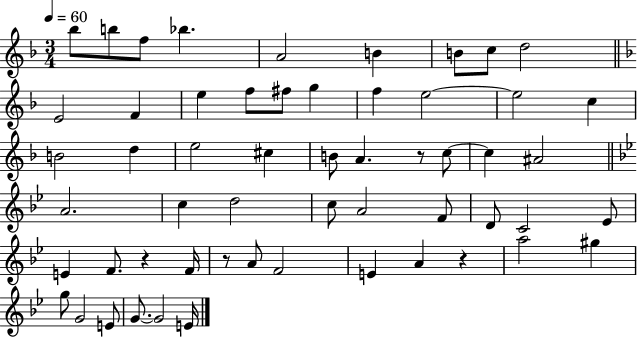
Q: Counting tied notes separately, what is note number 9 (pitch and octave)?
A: D5